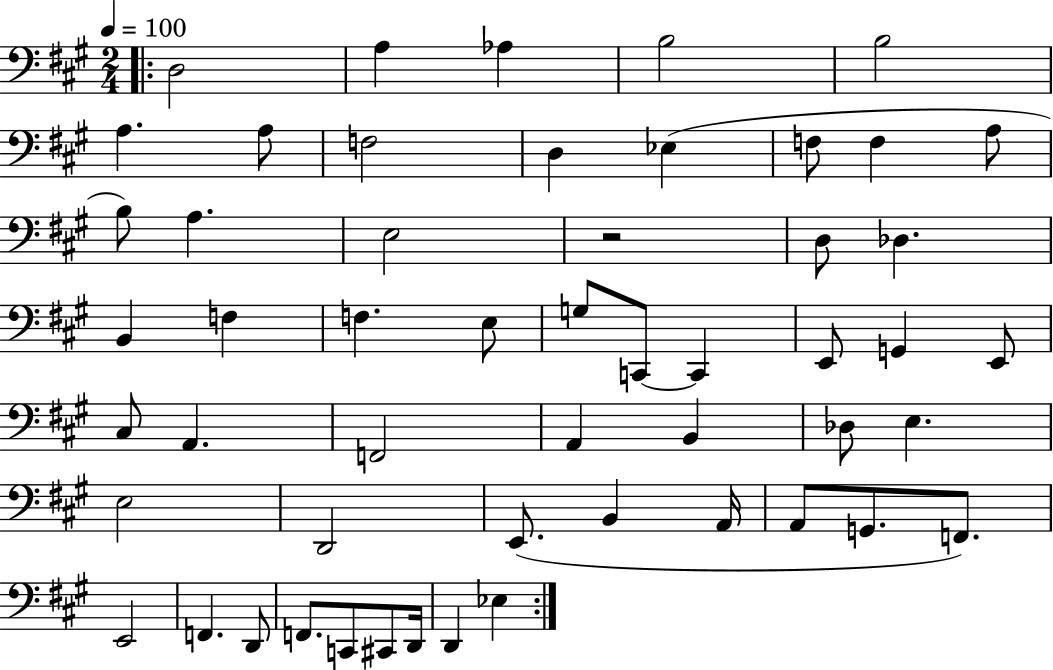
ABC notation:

X:1
T:
M:2/4
L:1/8
Q:1/4=100
K:A clef=bass
|: D,4 | A,2 _A,2 | B,4 | B,4 |
A,3 A, | =F,4 | D,2 (_E,2 | =F, =F,2 A, |
B,) A,3 | E,4 | z4 | D, _D,3 |
B,,2 =F,2 | =F,3 E, | =G, =C,,- =C,,2 | E,, =G,,2 E,, |
C, A,,3 | =F,,4 | A,,2 B,,2 | _D, E,3 |
E,4 | D,,4 | (E,,3/2 B,,2 A,,/2 | A,, =G,,3/2 =F,,3/2) |
E,,4 | =F,,3 D,, | =F,,3/2 =C,, ^C,, D,,/2 | D,,2 _E,2 :|